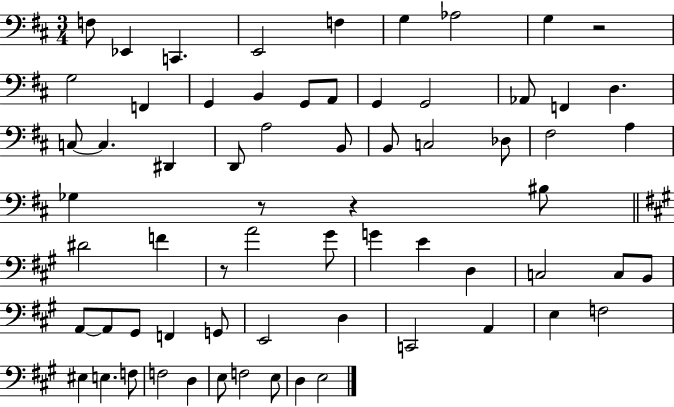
X:1
T:
M:3/4
L:1/8
K:D clef=bass
=F, _E,,2 =C,,3 | E,,4 =F,2 | G,2 _A,4 | G,2 z4 |
G,4 =F,,2 | G,,2 B,,2 G,, A,, | G,,2 G,,4 | _A,, =F,,2 D,3 |
=C,- =C,3 ^D,,2 | D,, A,4 B,, | B,, =C,4 _D, | F,4 A,2 |
_G,2 z z2 ^B, ||
K:A clef=bass
^D4 =F2 | z A4 G | =G2 E2 D,2 | =C,4 =C, B,, |
A,,- A,, G,, =F,,2 =G,, | E,,4 D,2 | =C,,4 A,,2 | E,2 =F,4 |
^E,2 =E,3 =F, | =F,4 D,2 | E, =F,4 E, | D,2 E,4 |]